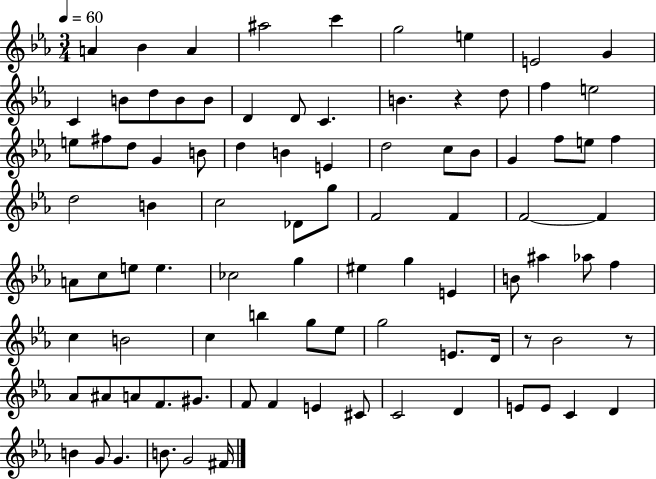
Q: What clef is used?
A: treble